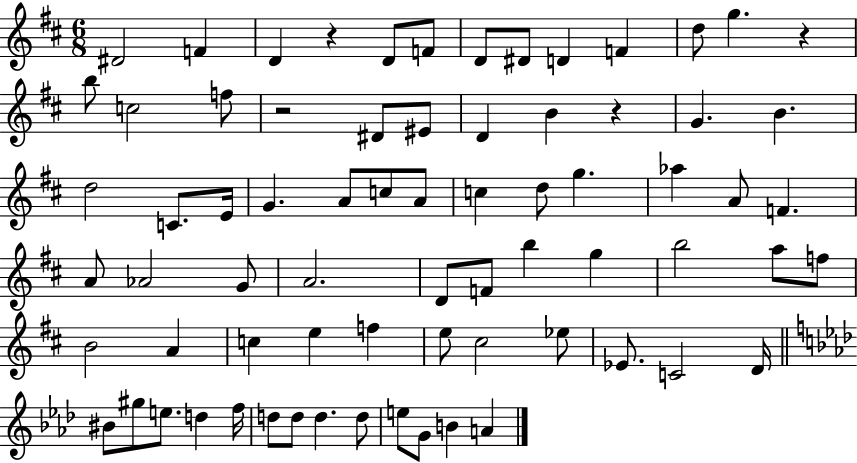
X:1
T:
M:6/8
L:1/8
K:D
^D4 =F2 | D2 z2 D =F | D ^D =D2 =F2 | d g3 z2 |
b =c4 =f | z4 ^D ^E | D2 B2 z2 | G3 B3 |
d4 =C3/2 E/2 | G3 A =c A | =c2 d g3 | _a2 =A =F3 |
A _A4 G | A6 | D =F b2 g2 | b4 a =f |
B4 A2 | =c2 e2 =f2 | e c4 _e | _E3/2 =C4 D/2 ||
K:Fm
^B ^g =e3/2 =d2 f/2 | =d =d =d3 =d | =e G =B2 =A2 |]